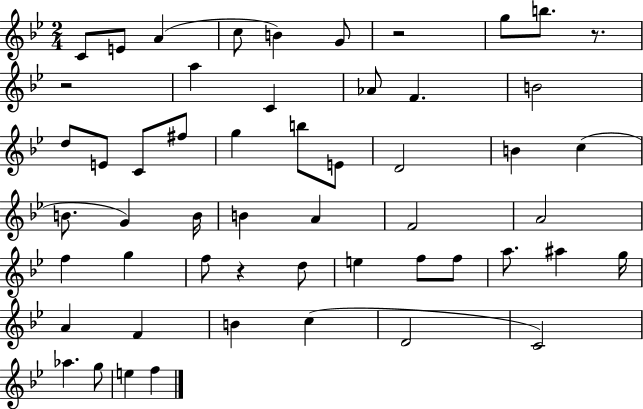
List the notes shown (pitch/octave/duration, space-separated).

C4/e E4/e A4/q C5/e B4/q G4/e R/h G5/e B5/e. R/e. R/h A5/q C4/q Ab4/e F4/q. B4/h D5/e E4/e C4/e F#5/e G5/q B5/e E4/e D4/h B4/q C5/q B4/e. G4/q B4/s B4/q A4/q F4/h A4/h F5/q G5/q F5/e R/q D5/e E5/q F5/e F5/e A5/e. A#5/q G5/s A4/q F4/q B4/q C5/q D4/h C4/h Ab5/q. G5/e E5/q F5/q